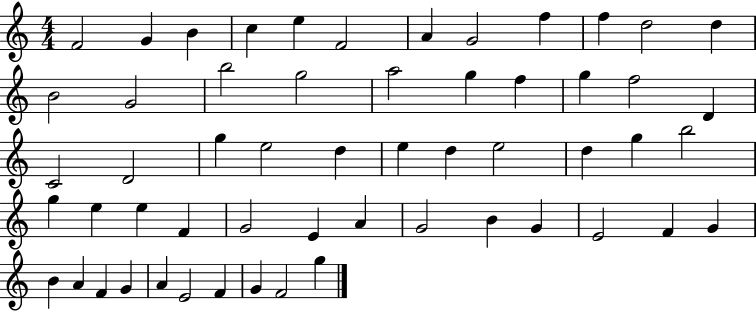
F4/h G4/q B4/q C5/q E5/q F4/h A4/q G4/h F5/q F5/q D5/h D5/q B4/h G4/h B5/h G5/h A5/h G5/q F5/q G5/q F5/h D4/q C4/h D4/h G5/q E5/h D5/q E5/q D5/q E5/h D5/q G5/q B5/h G5/q E5/q E5/q F4/q G4/h E4/q A4/q G4/h B4/q G4/q E4/h F4/q G4/q B4/q A4/q F4/q G4/q A4/q E4/h F4/q G4/q F4/h G5/q